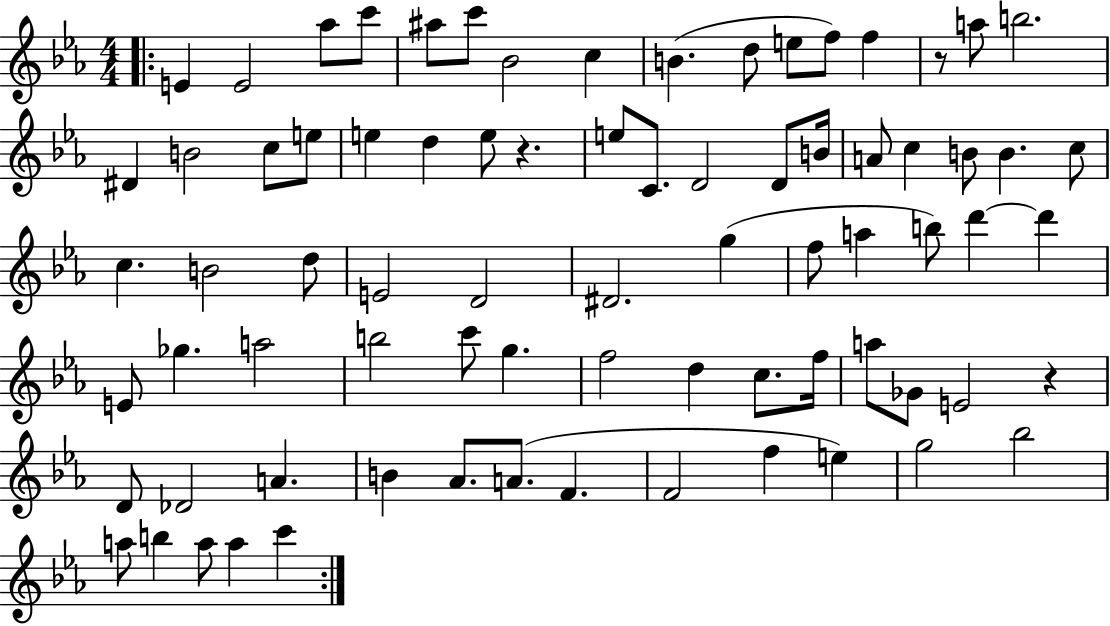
E4/q E4/h Ab5/e C6/e A#5/e C6/e Bb4/h C5/q B4/q. D5/e E5/e F5/e F5/q R/e A5/e B5/h. D#4/q B4/h C5/e E5/e E5/q D5/q E5/e R/q. E5/e C4/e. D4/h D4/e B4/s A4/e C5/q B4/e B4/q. C5/e C5/q. B4/h D5/e E4/h D4/h D#4/h. G5/q F5/e A5/q B5/e D6/q D6/q E4/e Gb5/q. A5/h B5/h C6/e G5/q. F5/h D5/q C5/e. F5/s A5/e Gb4/e E4/h R/q D4/e Db4/h A4/q. B4/q Ab4/e. A4/e. F4/q. F4/h F5/q E5/q G5/h Bb5/h A5/e B5/q A5/e A5/q C6/q